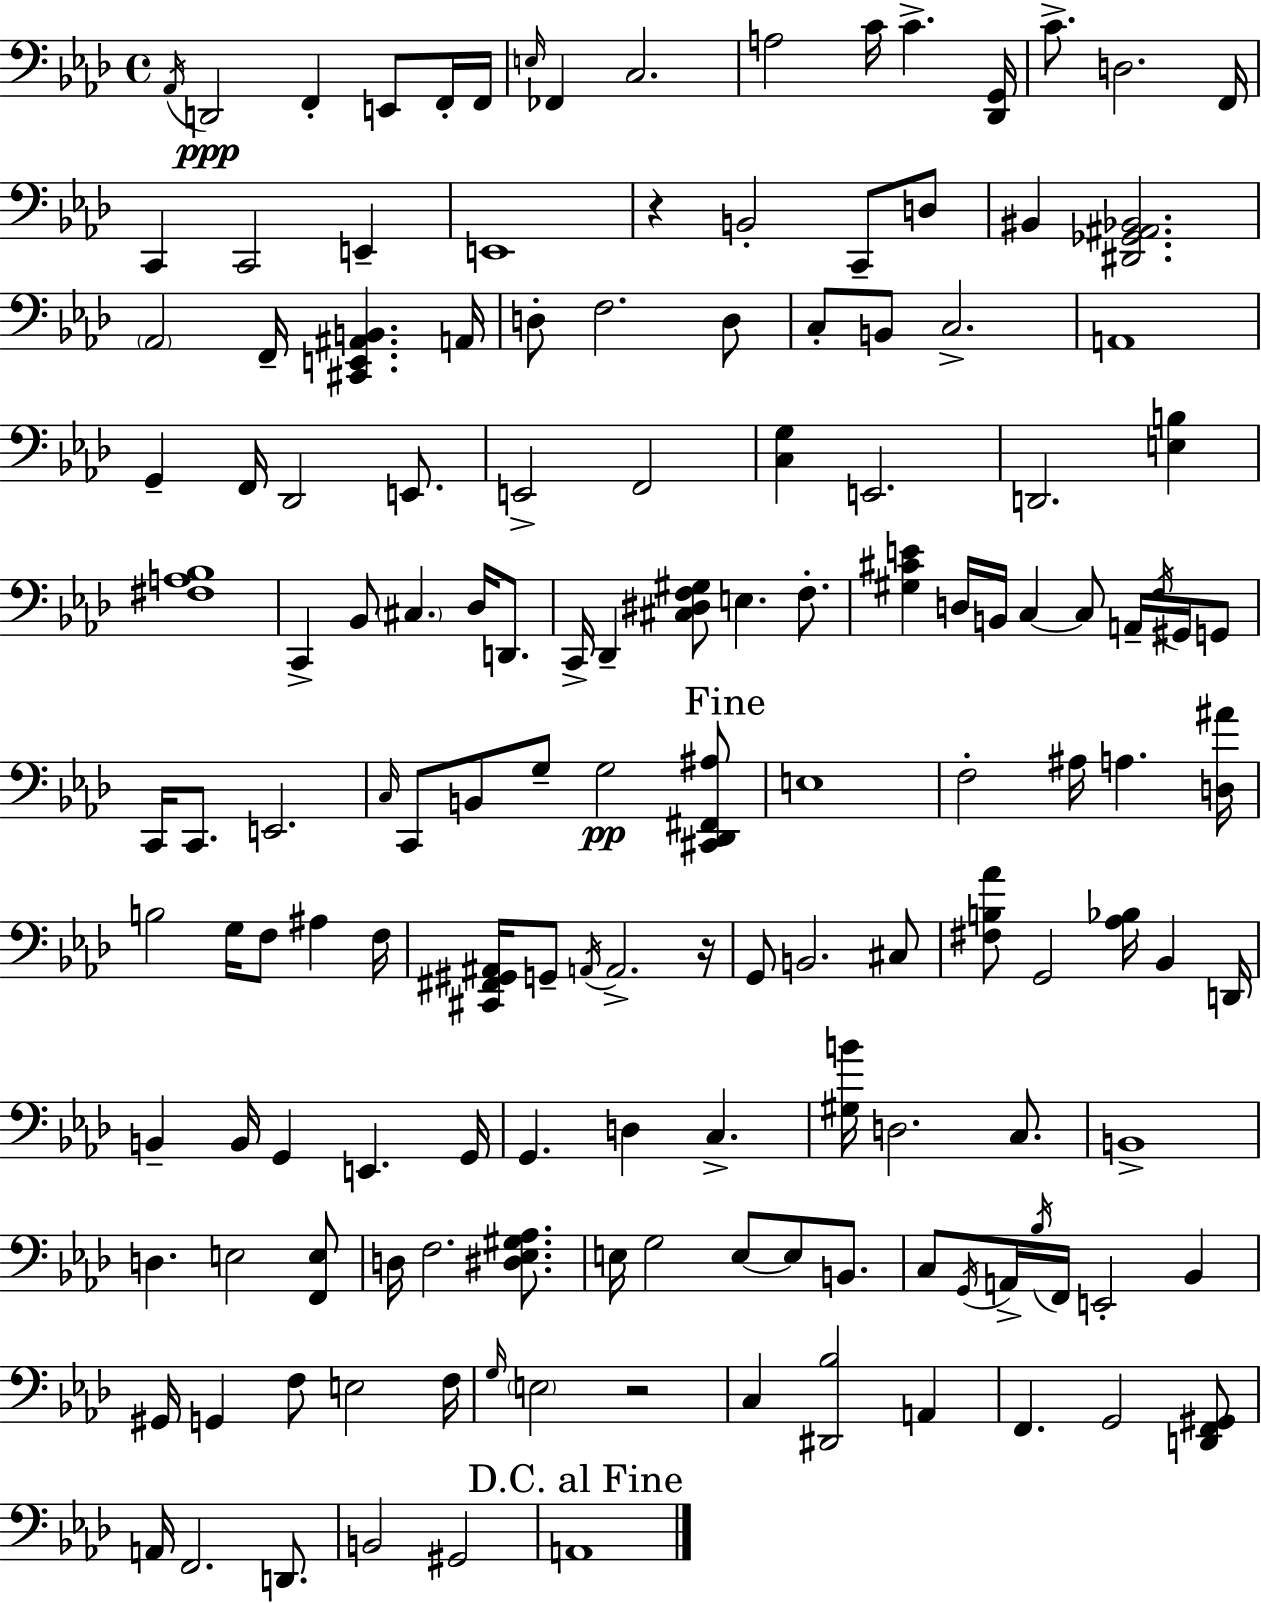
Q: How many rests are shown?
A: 3